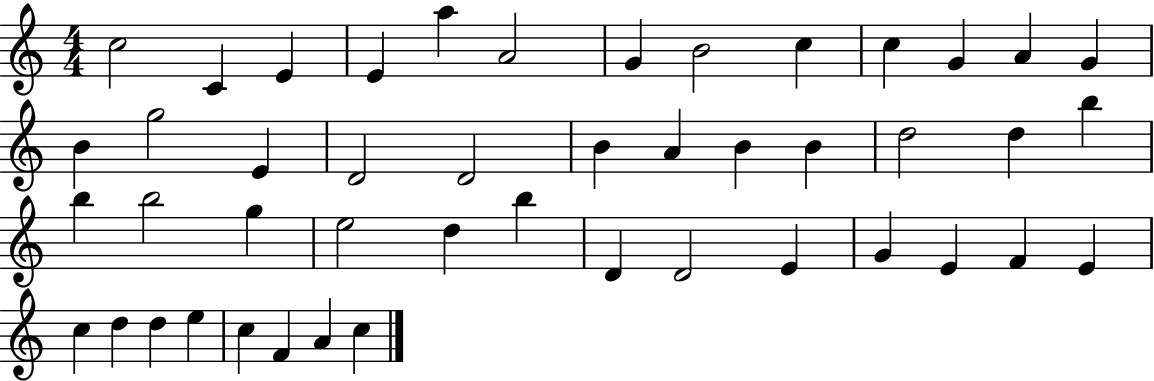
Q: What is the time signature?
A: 4/4